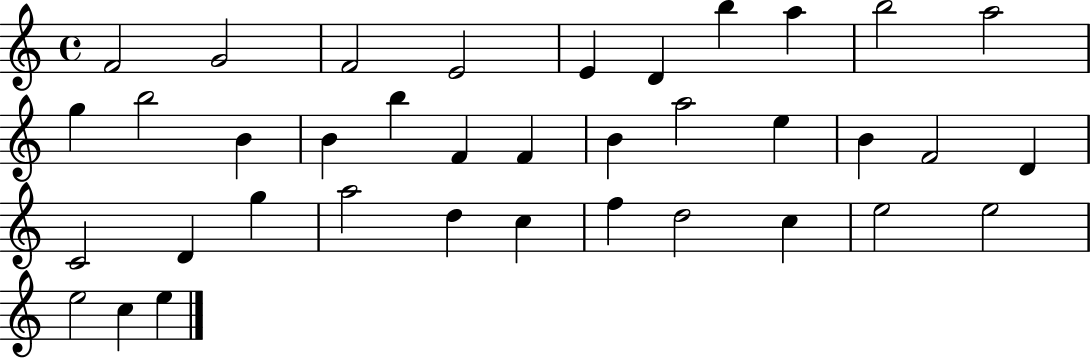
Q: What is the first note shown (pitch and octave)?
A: F4